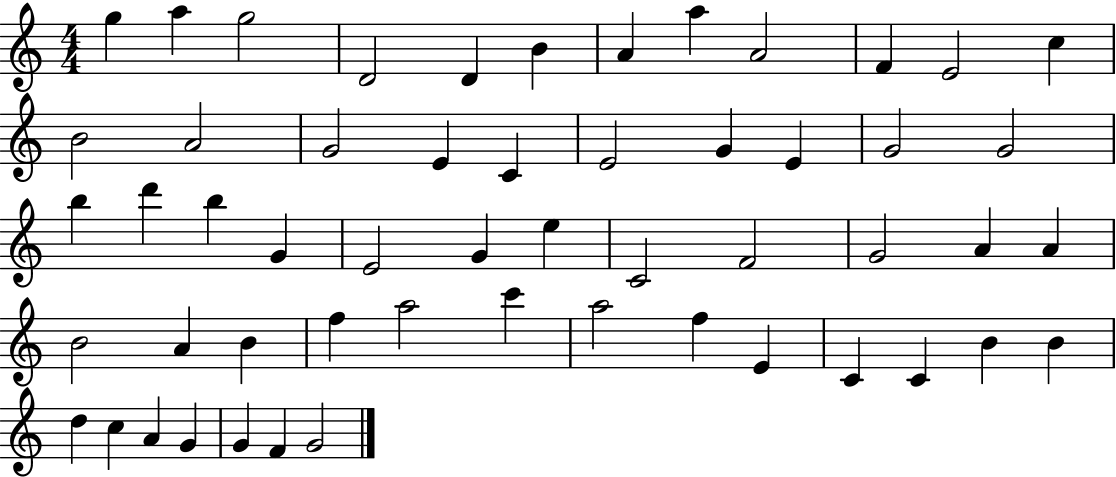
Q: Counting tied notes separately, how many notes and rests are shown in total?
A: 54